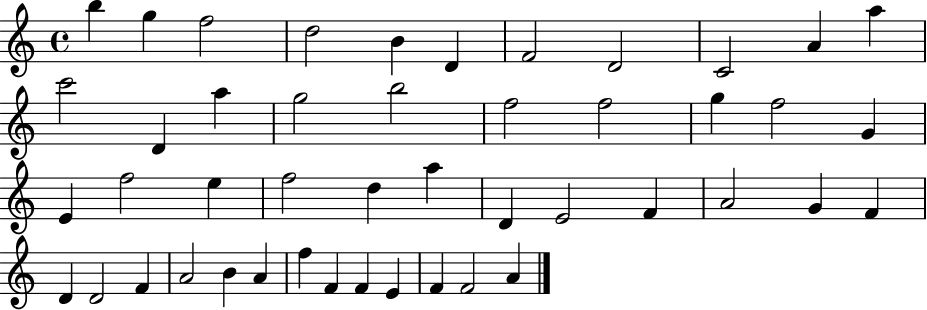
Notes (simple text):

B5/q G5/q F5/h D5/h B4/q D4/q F4/h D4/h C4/h A4/q A5/q C6/h D4/q A5/q G5/h B5/h F5/h F5/h G5/q F5/h G4/q E4/q F5/h E5/q F5/h D5/q A5/q D4/q E4/h F4/q A4/h G4/q F4/q D4/q D4/h F4/q A4/h B4/q A4/q F5/q F4/q F4/q E4/q F4/q F4/h A4/q